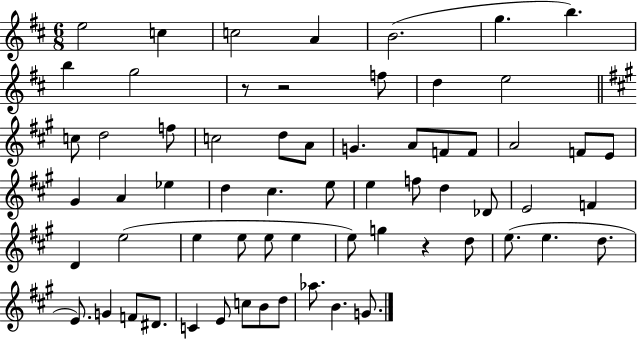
{
  \clef treble
  \numericTimeSignature
  \time 6/8
  \key d \major
  e''2 c''4 | c''2 a'4 | b'2.( | g''4. b''4.) | \break b''4 g''2 | r8 r2 f''8 | d''4 e''2 | \bar "||" \break \key a \major c''8 d''2 f''8 | c''2 d''8 a'8 | g'4. a'8 f'8 f'8 | a'2 f'8 e'8 | \break gis'4 a'4 ees''4 | d''4 cis''4. e''8 | e''4 f''8 d''4 des'8 | e'2 f'4 | \break d'4 e''2( | e''4 e''8 e''8 e''4 | e''8) g''4 r4 d''8 | e''8.( e''4. d''8. | \break e'8.) g'4 f'8 dis'8. | c'4 e'8 c''8 b'8 d''8 | aes''8. b'4. g'8. | \bar "|."
}